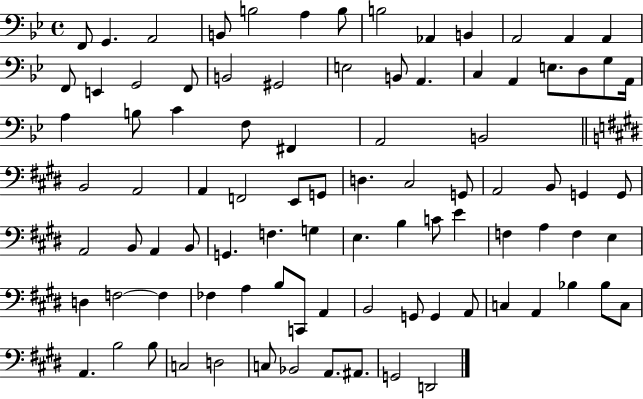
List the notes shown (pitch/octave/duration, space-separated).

F2/e G2/q. A2/h B2/e B3/h A3/q B3/e B3/h Ab2/q B2/q A2/h A2/q A2/q F2/e E2/q G2/h F2/e B2/h G#2/h E3/h B2/e A2/q. C3/q A2/q E3/e. D3/e G3/e A2/s A3/q B3/e C4/q F3/e F#2/q A2/h B2/h B2/h A2/h A2/q F2/h E2/e G2/e D3/q. C#3/h G2/e A2/h B2/e G2/q G2/e A2/h B2/e A2/q B2/e G2/q. F3/q. G3/q E3/q. B3/q C4/e E4/q F3/q A3/q F3/q E3/q D3/q F3/h F3/q Fb3/q A3/q B3/e C2/e A2/q B2/h G2/e G2/q A2/e C3/q A2/q Bb3/q Bb3/e C3/e A2/q. B3/h B3/e C3/h D3/h C3/e Bb2/h A2/e. A#2/e. G2/h D2/h